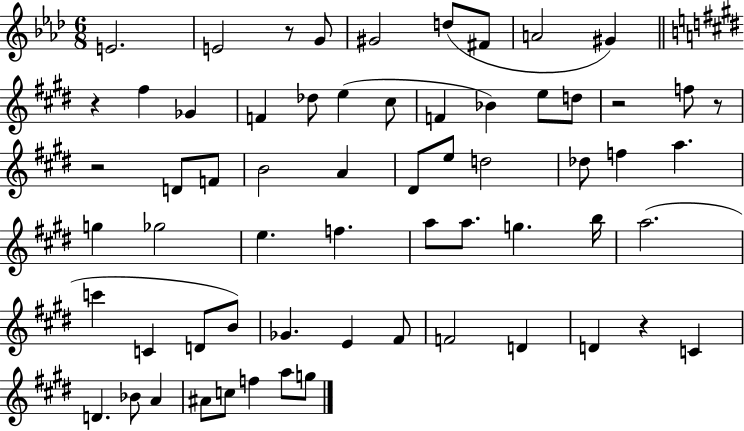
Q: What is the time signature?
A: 6/8